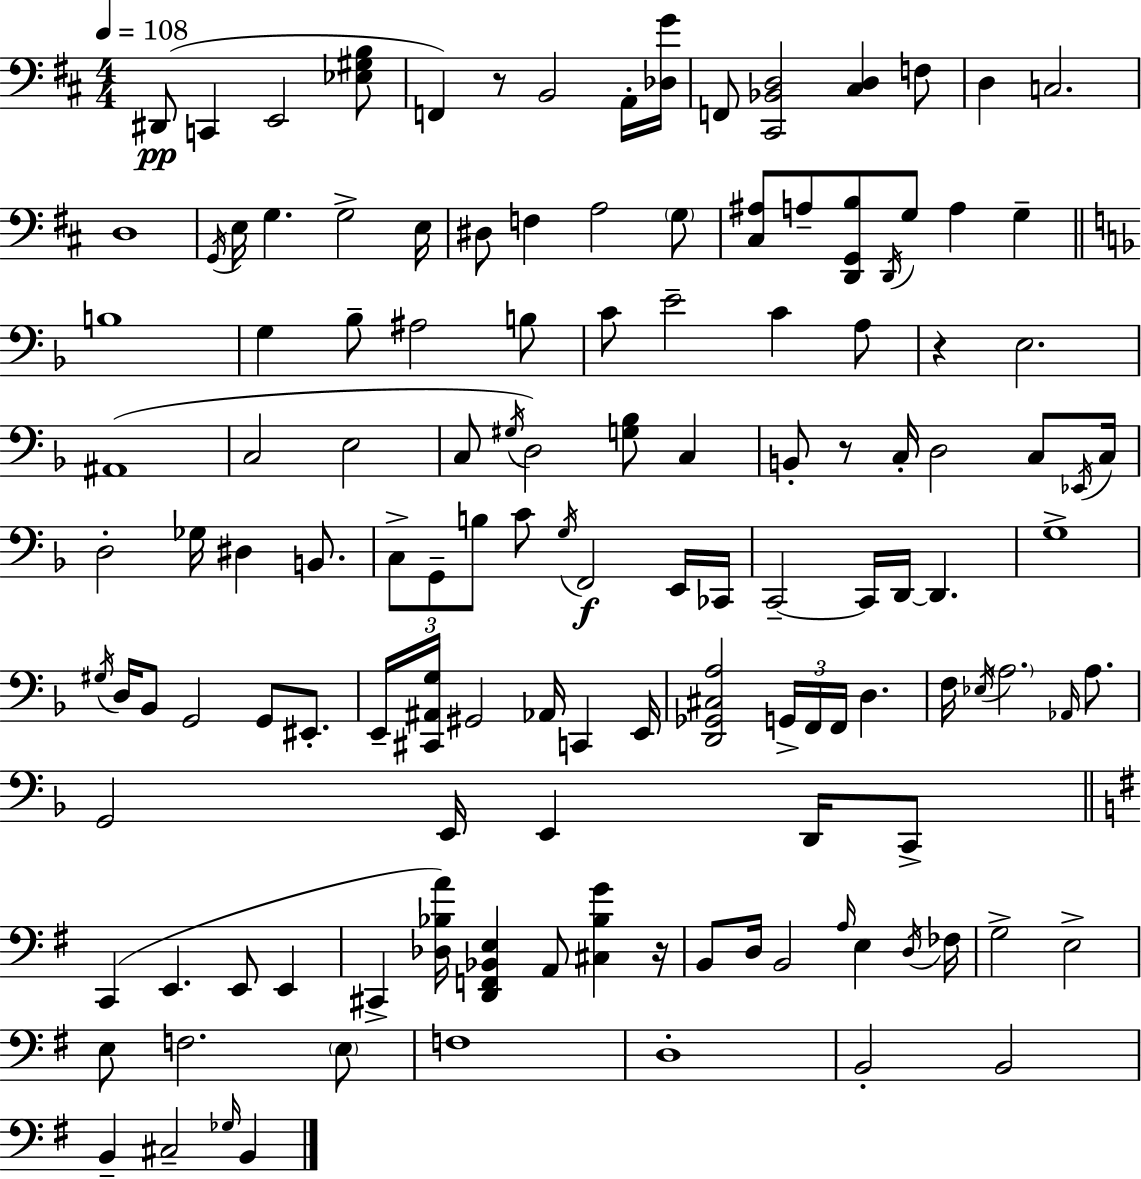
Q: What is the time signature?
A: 4/4